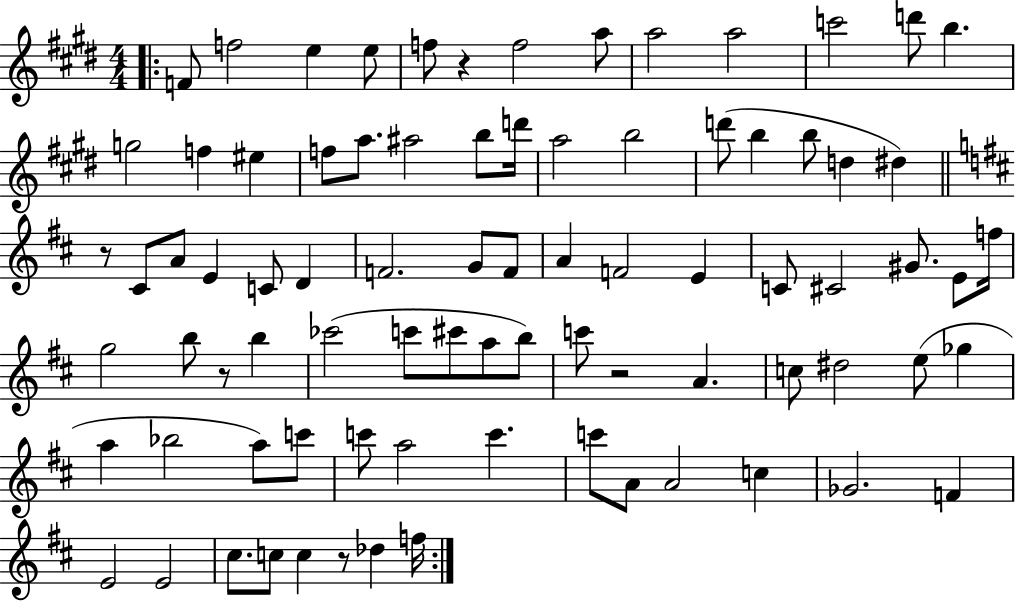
{
  \clef treble
  \numericTimeSignature
  \time 4/4
  \key e \major
  \repeat volta 2 { \bar ".|:" f'8 f''2 e''4 e''8 | f''8 r4 f''2 a''8 | a''2 a''2 | c'''2 d'''8 b''4. | \break g''2 f''4 eis''4 | f''8 a''8. ais''2 b''8 d'''16 | a''2 b''2 | d'''8( b''4 b''8 d''4 dis''4) | \break \bar "||" \break \key b \minor r8 cis'8 a'8 e'4 c'8 d'4 | f'2. g'8 f'8 | a'4 f'2 e'4 | c'8 cis'2 gis'8. e'8 f''16 | \break g''2 b''8 r8 b''4 | ces'''2( c'''8 cis'''8 a''8 b''8) | c'''8 r2 a'4. | c''8 dis''2 e''8( ges''4 | \break a''4 bes''2 a''8) c'''8 | c'''8 a''2 c'''4. | c'''8 a'8 a'2 c''4 | ges'2. f'4 | \break e'2 e'2 | cis''8. c''8 c''4 r8 des''4 f''16 | }
}